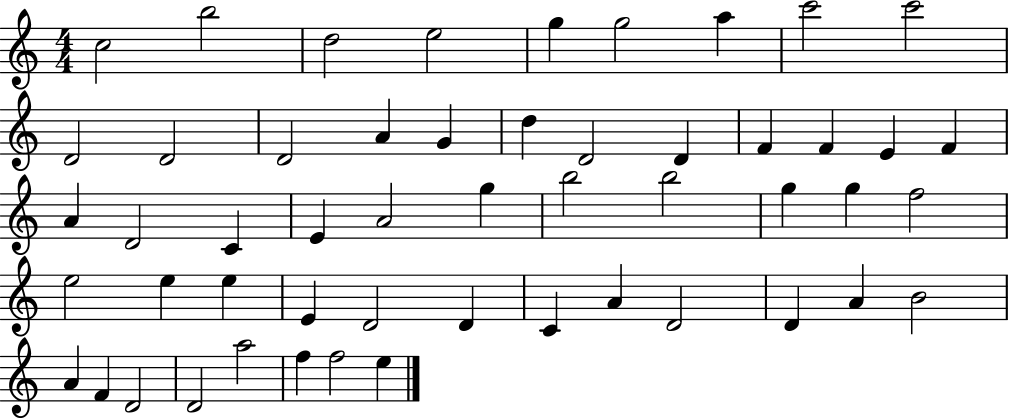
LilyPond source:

{
  \clef treble
  \numericTimeSignature
  \time 4/4
  \key c \major
  c''2 b''2 | d''2 e''2 | g''4 g''2 a''4 | c'''2 c'''2 | \break d'2 d'2 | d'2 a'4 g'4 | d''4 d'2 d'4 | f'4 f'4 e'4 f'4 | \break a'4 d'2 c'4 | e'4 a'2 g''4 | b''2 b''2 | g''4 g''4 f''2 | \break e''2 e''4 e''4 | e'4 d'2 d'4 | c'4 a'4 d'2 | d'4 a'4 b'2 | \break a'4 f'4 d'2 | d'2 a''2 | f''4 f''2 e''4 | \bar "|."
}